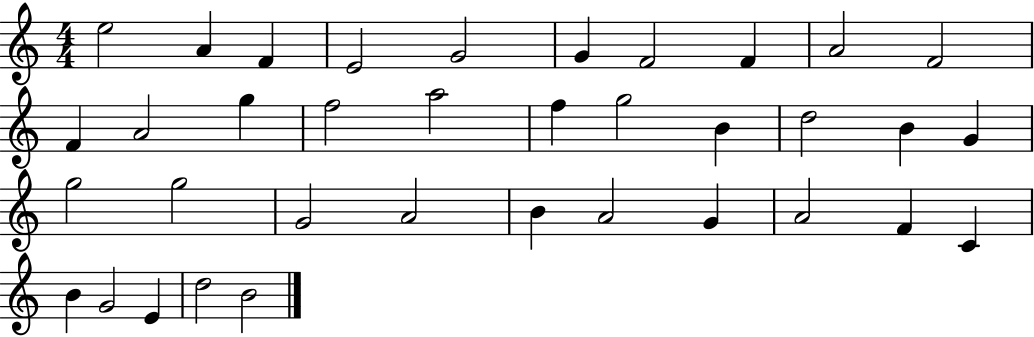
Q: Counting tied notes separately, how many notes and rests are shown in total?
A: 36